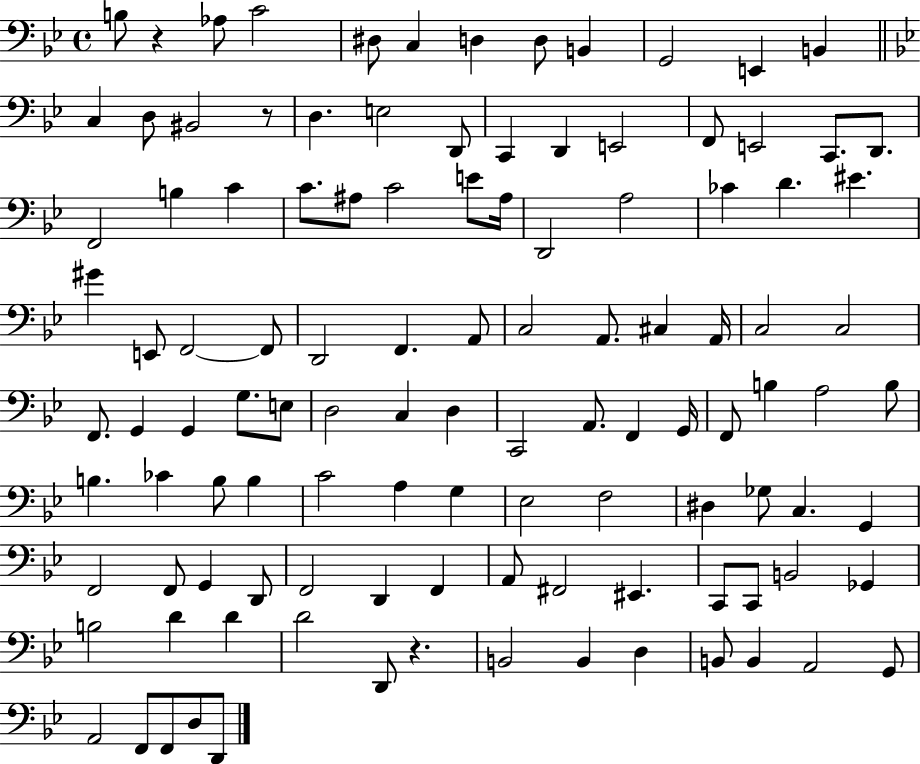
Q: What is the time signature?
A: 4/4